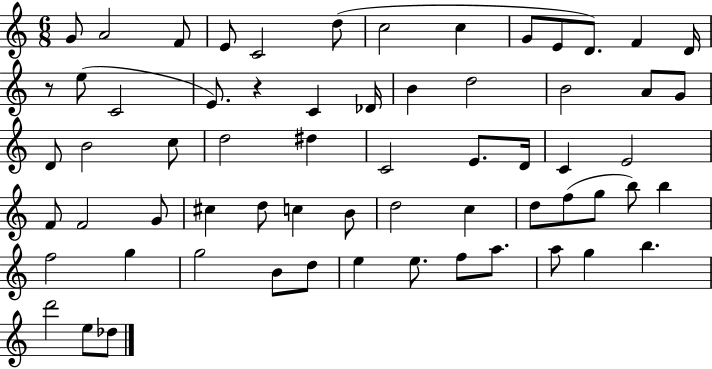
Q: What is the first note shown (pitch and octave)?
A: G4